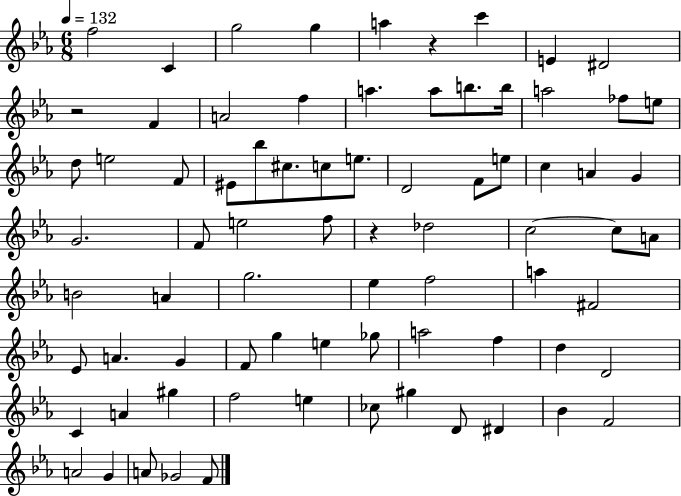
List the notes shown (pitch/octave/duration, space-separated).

F5/h C4/q G5/h G5/q A5/q R/q C6/q E4/q D#4/h R/h F4/q A4/h F5/q A5/q. A5/e B5/e. B5/s A5/h Fb5/e E5/e D5/e E5/h F4/e E#4/e Bb5/e C#5/e. C5/e E5/e. D4/h F4/e E5/e C5/q A4/q G4/q G4/h. F4/e E5/h F5/e R/q Db5/h C5/h C5/e A4/e B4/h A4/q G5/h. Eb5/q F5/h A5/q F#4/h Eb4/e A4/q. G4/q F4/e G5/q E5/q Gb5/e A5/h F5/q D5/q D4/h C4/q A4/q G#5/q F5/h E5/q Cb5/e G#5/q D4/e D#4/q Bb4/q F4/h A4/h G4/q A4/e Gb4/h F4/e